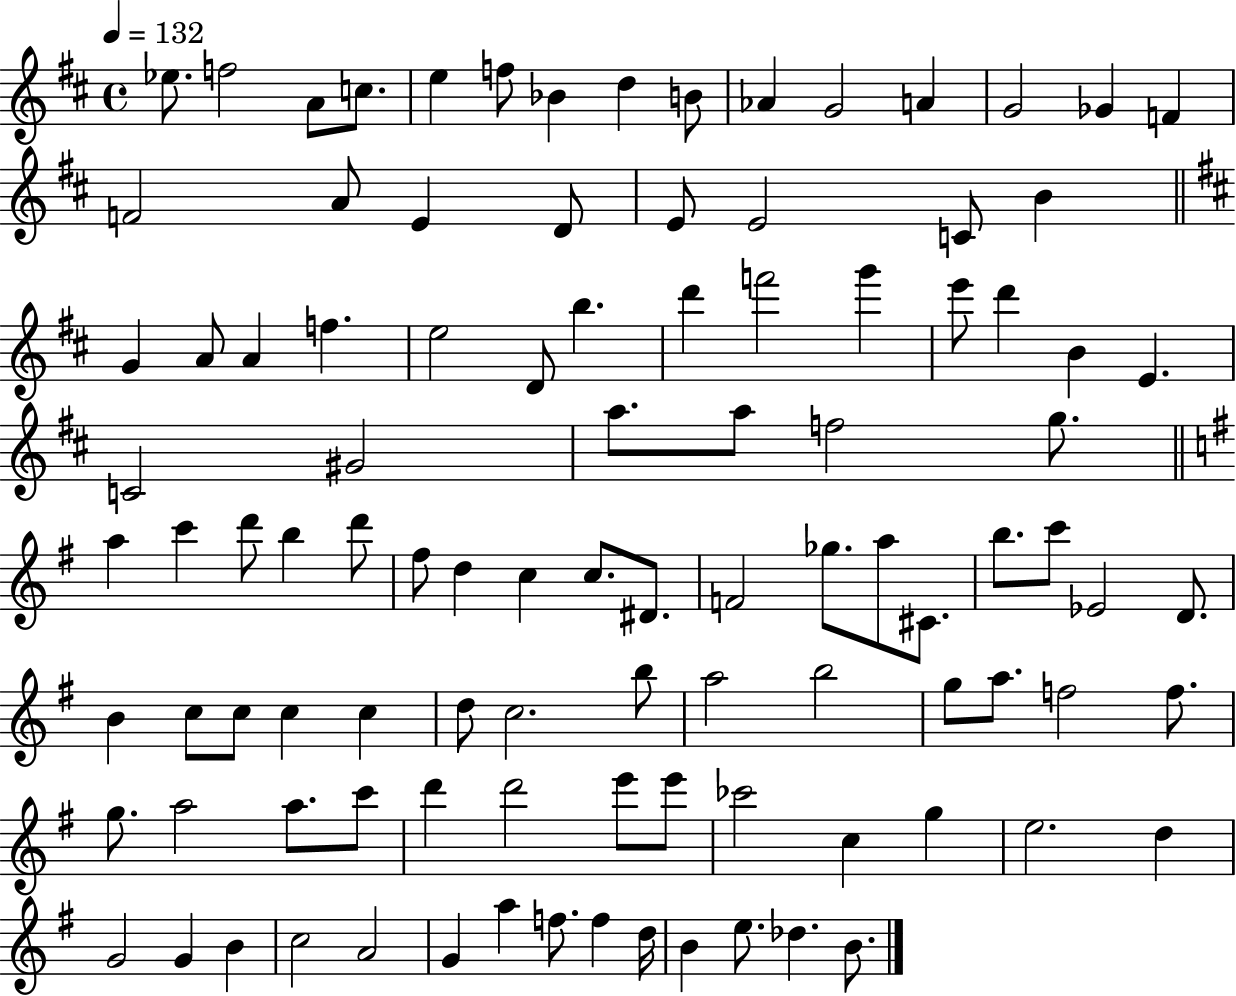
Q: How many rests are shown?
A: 0